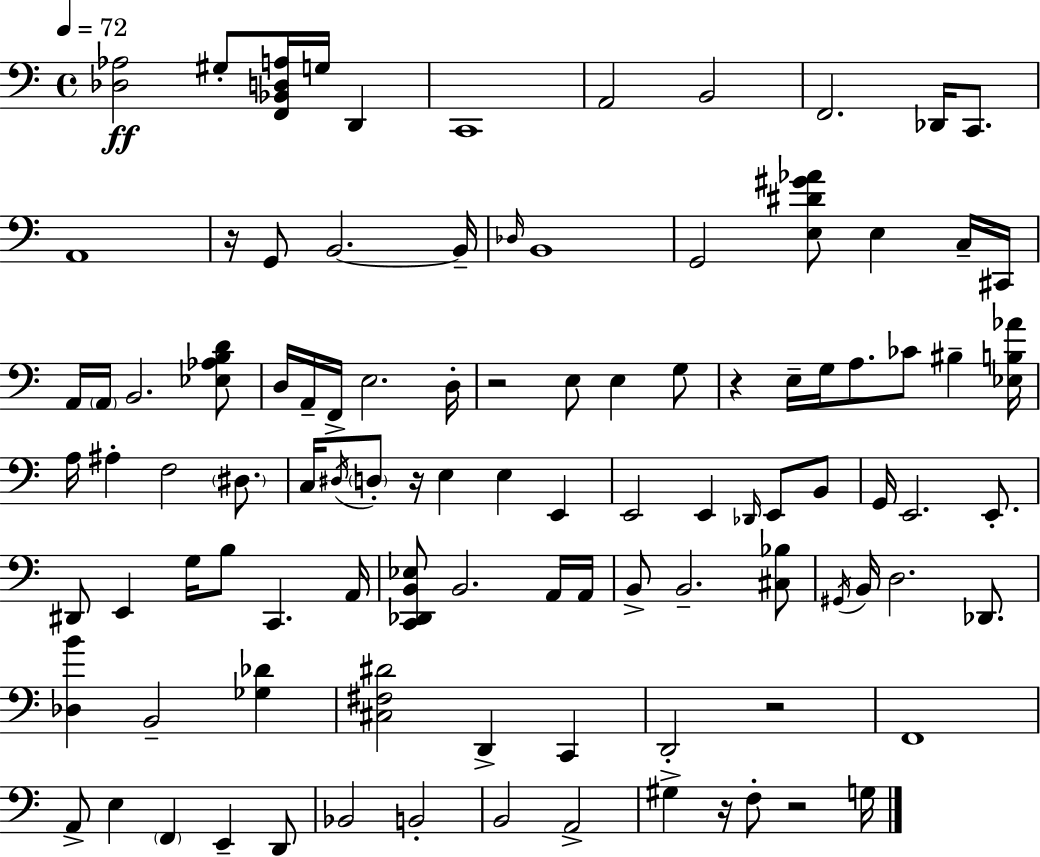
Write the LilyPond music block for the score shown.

{
  \clef bass
  \time 4/4
  \defaultTimeSignature
  \key a \minor
  \tempo 4 = 72
  <des aes>2\ff gis8-. <f, bes, d a>16 g16 d,4 | c,1 | a,2 b,2 | f,2. des,16 c,8. | \break a,1 | r16 g,8 b,2.~ b,16-- | \grace { des16 } b,1 | g,2 <e dis' gis' aes'>8 e4 c16-- cis,16 | \break a,16 \parenthesize a,16 b,2. <ees aes b d'>8 | d16 a,16-- f,16-> e2. d16-. | r2 e8 e4 g8 | r4 e16-- g16 a8. ces'8 bis4-- <ees b aes'>16 | \break a16 ais4-. f2 \parenthesize dis8. | c16 \acciaccatura { dis16 } \parenthesize d8-. r16 e4 e4 e,4 | e,2 e,4 \grace { des,16 } e,8 b,8 | g,16 e,2. e,8.-. | \break dis,8 e,4 g16 b8 c,4. a,16 | <c, des, b, ees>8 b,2. a,16 a,16 | b,8-> b,2.-- <cis bes>8 | \acciaccatura { gis,16 } b,16 d2. des,8. | \break <des b'>4 b,2-- <ges des'>4 | <cis fis dis'>2 d,4-> c,4 | d,2-. r2 | f,1 | \break a,8-> e4 \parenthesize f,4 e,4-- d,8 | bes,2 b,2-. | b,2 a,2-> | gis4-> r16 f8-. r2 g16 | \break \bar "|."
}